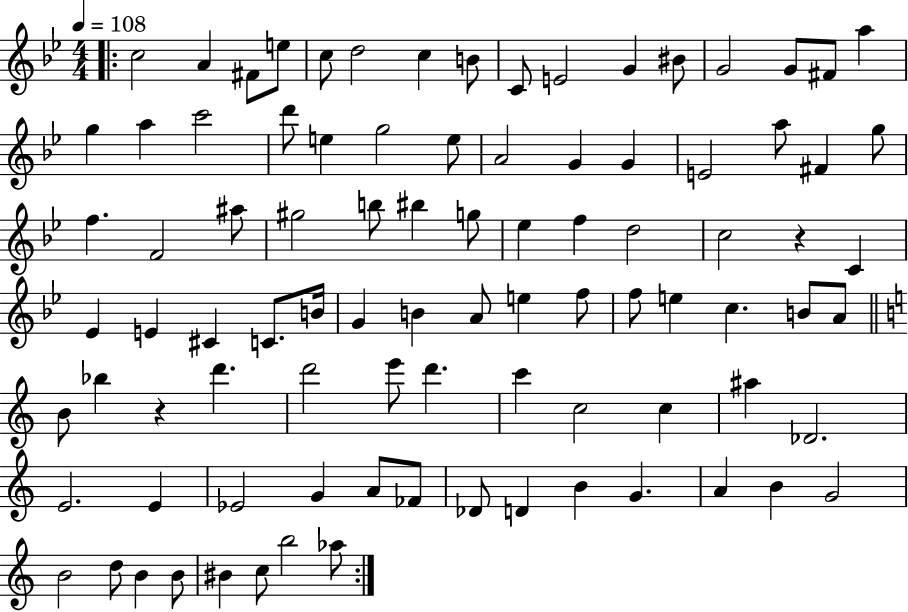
C5/h A4/q F#4/e E5/e C5/e D5/h C5/q B4/e C4/e E4/h G4/q B#4/e G4/h G4/e F#4/e A5/q G5/q A5/q C6/h D6/e E5/q G5/h E5/e A4/h G4/q G4/q E4/h A5/e F#4/q G5/e F5/q. F4/h A#5/e G#5/h B5/e B#5/q G5/e Eb5/q F5/q D5/h C5/h R/q C4/q Eb4/q E4/q C#4/q C4/e. B4/s G4/q B4/q A4/e E5/q F5/e F5/e E5/q C5/q. B4/e A4/e B4/e Bb5/q R/q D6/q. D6/h E6/e D6/q. C6/q C5/h C5/q A#5/q Db4/h. E4/h. E4/q Eb4/h G4/q A4/e Fb4/e Db4/e D4/q B4/q G4/q. A4/q B4/q G4/h B4/h D5/e B4/q B4/e B#4/q C5/e B5/h Ab5/e